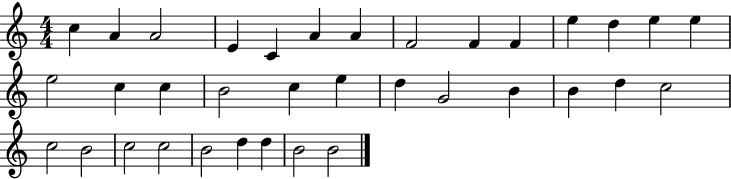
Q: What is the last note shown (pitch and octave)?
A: B4